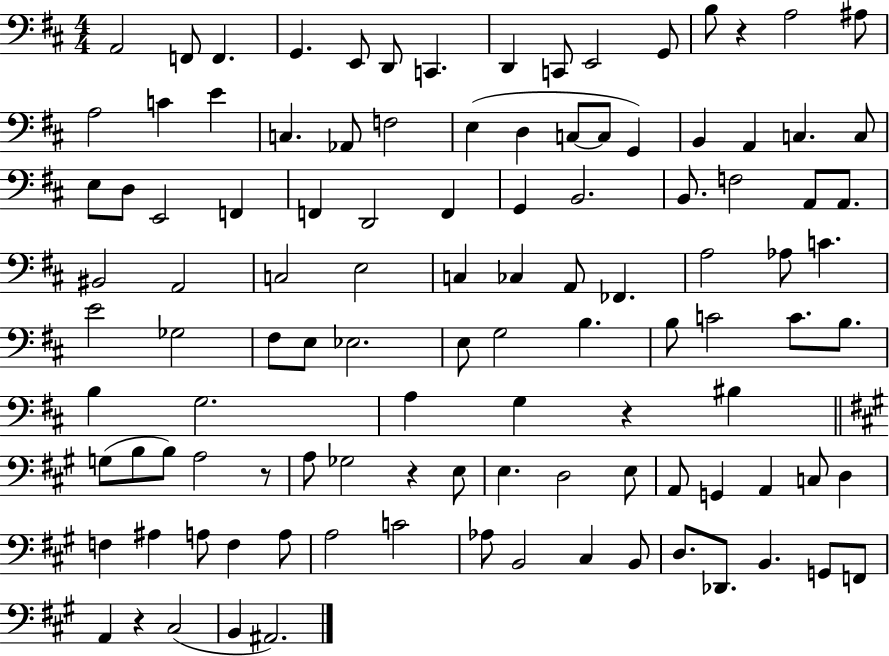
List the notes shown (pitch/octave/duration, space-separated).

A2/h F2/e F2/q. G2/q. E2/e D2/e C2/q. D2/q C2/e E2/h G2/e B3/e R/q A3/h A#3/e A3/h C4/q E4/q C3/q. Ab2/e F3/h E3/q D3/q C3/e C3/e G2/q B2/q A2/q C3/q. C3/e E3/e D3/e E2/h F2/q F2/q D2/h F2/q G2/q B2/h. B2/e. F3/h A2/e A2/e. B#2/h A2/h C3/h E3/h C3/q Cb3/q A2/e Fb2/q. A3/h Ab3/e C4/q. E4/h Gb3/h F#3/e E3/e Eb3/h. E3/e G3/h B3/q. B3/e C4/h C4/e. B3/e. B3/q G3/h. A3/q G3/q R/q B#3/q G3/e B3/e B3/e A3/h R/e A3/e Gb3/h R/q E3/e E3/q. D3/h E3/e A2/e G2/q A2/q C3/e D3/q F3/q A#3/q A3/e F3/q A3/e A3/h C4/h Ab3/e B2/h C#3/q B2/e D3/e. Db2/e. B2/q. G2/e F2/e A2/q R/q C#3/h B2/q A#2/h.